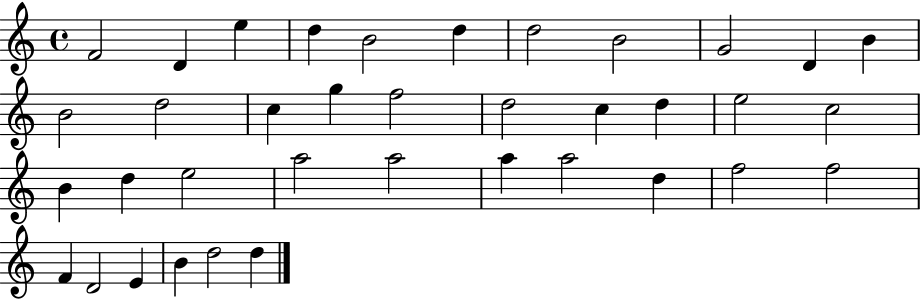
F4/h D4/q E5/q D5/q B4/h D5/q D5/h B4/h G4/h D4/q B4/q B4/h D5/h C5/q G5/q F5/h D5/h C5/q D5/q E5/h C5/h B4/q D5/q E5/h A5/h A5/h A5/q A5/h D5/q F5/h F5/h F4/q D4/h E4/q B4/q D5/h D5/q